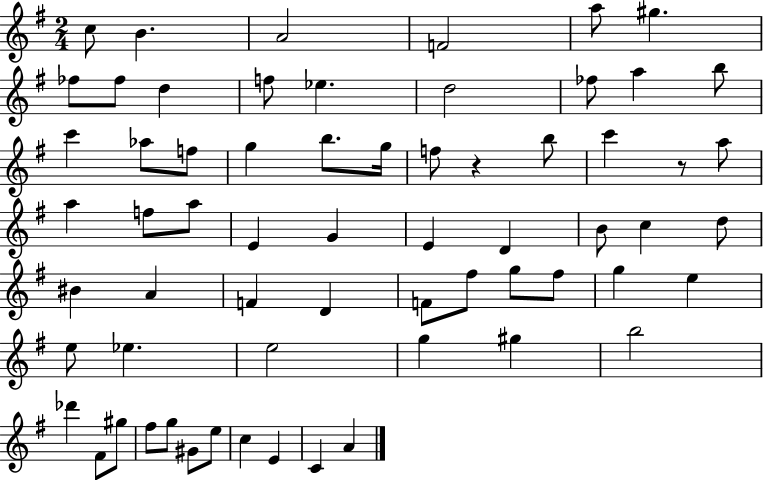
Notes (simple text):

C5/e B4/q. A4/h F4/h A5/e G#5/q. Fb5/e Fb5/e D5/q F5/e Eb5/q. D5/h Fb5/e A5/q B5/e C6/q Ab5/e F5/e G5/q B5/e. G5/s F5/e R/q B5/e C6/q R/e A5/e A5/q F5/e A5/e E4/q G4/q E4/q D4/q B4/e C5/q D5/e B#4/q A4/q F4/q D4/q F4/e F#5/e G5/e F#5/e G5/q E5/q E5/e Eb5/q. E5/h G5/q G#5/q B5/h Db6/q F#4/e G#5/e F#5/e G5/e G#4/e E5/e C5/q E4/q C4/q A4/q